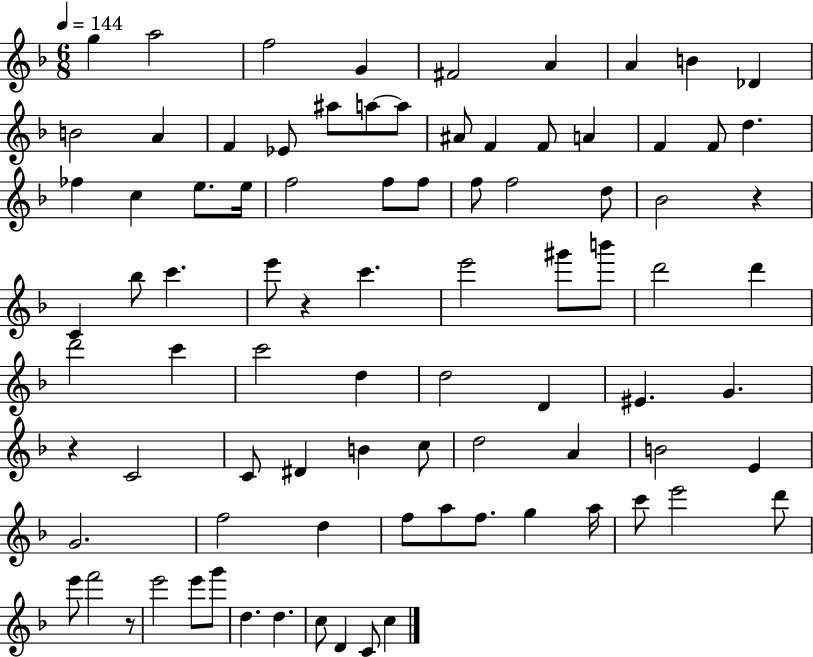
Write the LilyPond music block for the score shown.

{
  \clef treble
  \numericTimeSignature
  \time 6/8
  \key f \major
  \tempo 4 = 144
  g''4 a''2 | f''2 g'4 | fis'2 a'4 | a'4 b'4 des'4 | \break b'2 a'4 | f'4 ees'8 ais''8 a''8~ a''8 | ais'8 f'4 f'8 a'4 | f'4 f'8 d''4. | \break fes''4 c''4 e''8. e''16 | f''2 f''8 f''8 | f''8 f''2 d''8 | bes'2 r4 | \break c'4 bes''8 c'''4. | e'''8 r4 c'''4. | e'''2 gis'''8 b'''8 | d'''2 d'''4 | \break d'''2 c'''4 | c'''2 d''4 | d''2 d'4 | eis'4. g'4. | \break r4 c'2 | c'8 dis'4 b'4 c''8 | d''2 a'4 | b'2 e'4 | \break g'2. | f''2 d''4 | f''8 a''8 f''8. g''4 a''16 | c'''8 e'''2 d'''8 | \break e'''8 f'''2 r8 | e'''2 e'''8 g'''8 | d''4. d''4. | c''8 d'4 c'8 c''4 | \break \bar "|."
}